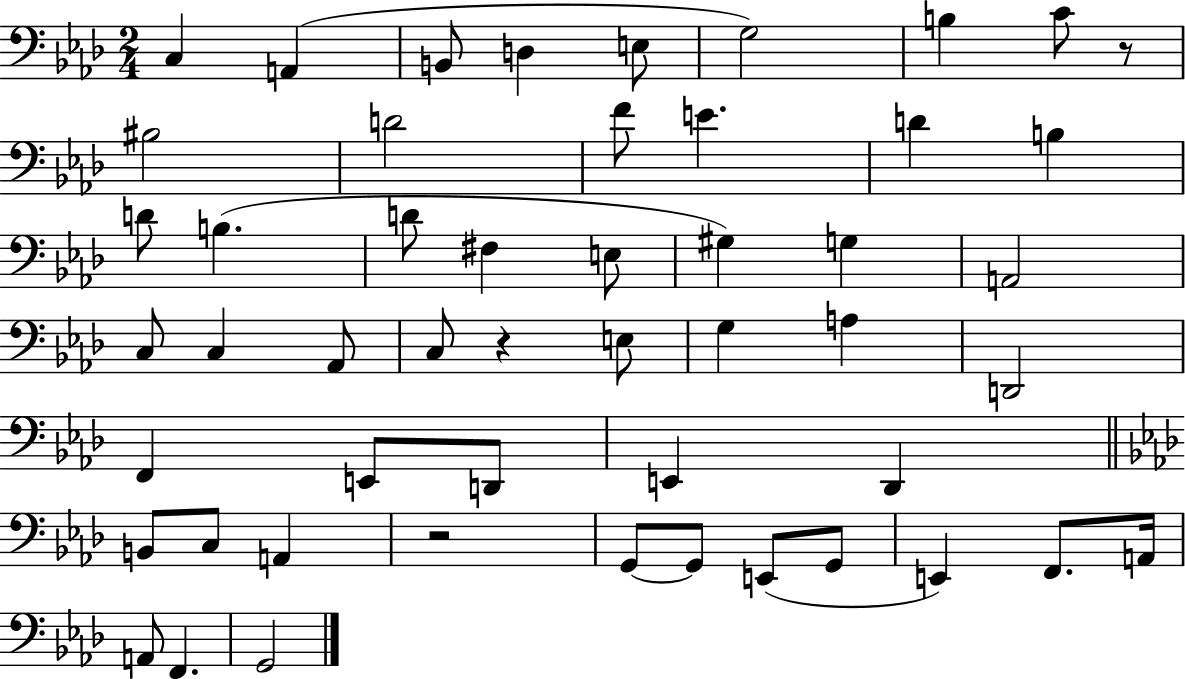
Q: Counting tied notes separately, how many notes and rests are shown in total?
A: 51